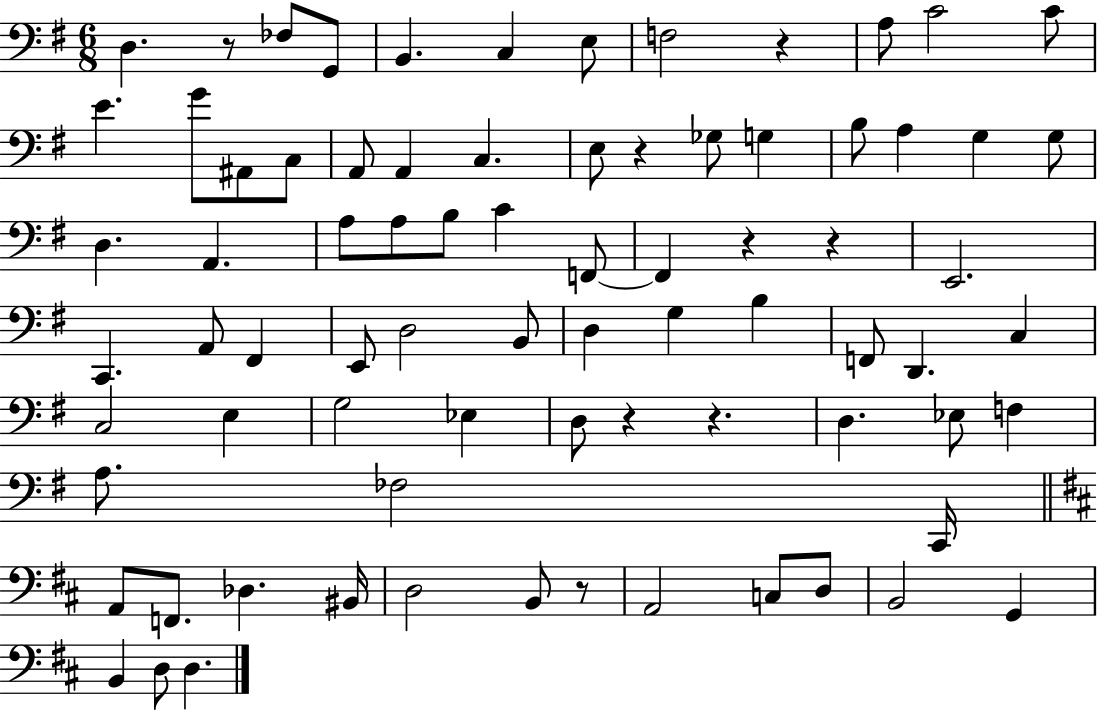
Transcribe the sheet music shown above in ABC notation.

X:1
T:
M:6/8
L:1/8
K:G clef=bass
D,3 z _F, G,, | B,,3 C,2 E, | =F,4 z2 | A, C4 C |
E3 G ^A,, C, | A,, A,,2 C,3 | E, z2 _G, =G,2 | B, A,2 G,2 G, |
D,3 A,,3 | A, A, B, C2 =F,,- | =F,,2 z2 z2 | E,,6 |
C,,3 A,, F,,2 | E,, D,4 B,, | D,2 G,2 B,2 | =F,, D,,3 C,2 |
C,4 E,2 | G,4 _E,2 | D, z2 z3 | D,3 _E, =F,2 |
A,3/2 _F,4 C,,/2 ||
K:D clef=bass
A,, =F,,3/2 _D,3 ^B,,/2 | D,4 B,, z | A,,4 =C, D, | B,,4 G,,2 |
B,,2 D, D,3 |]